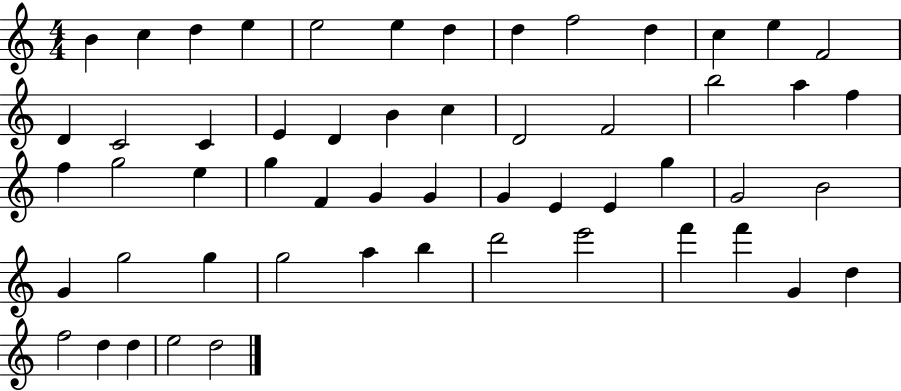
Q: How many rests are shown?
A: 0